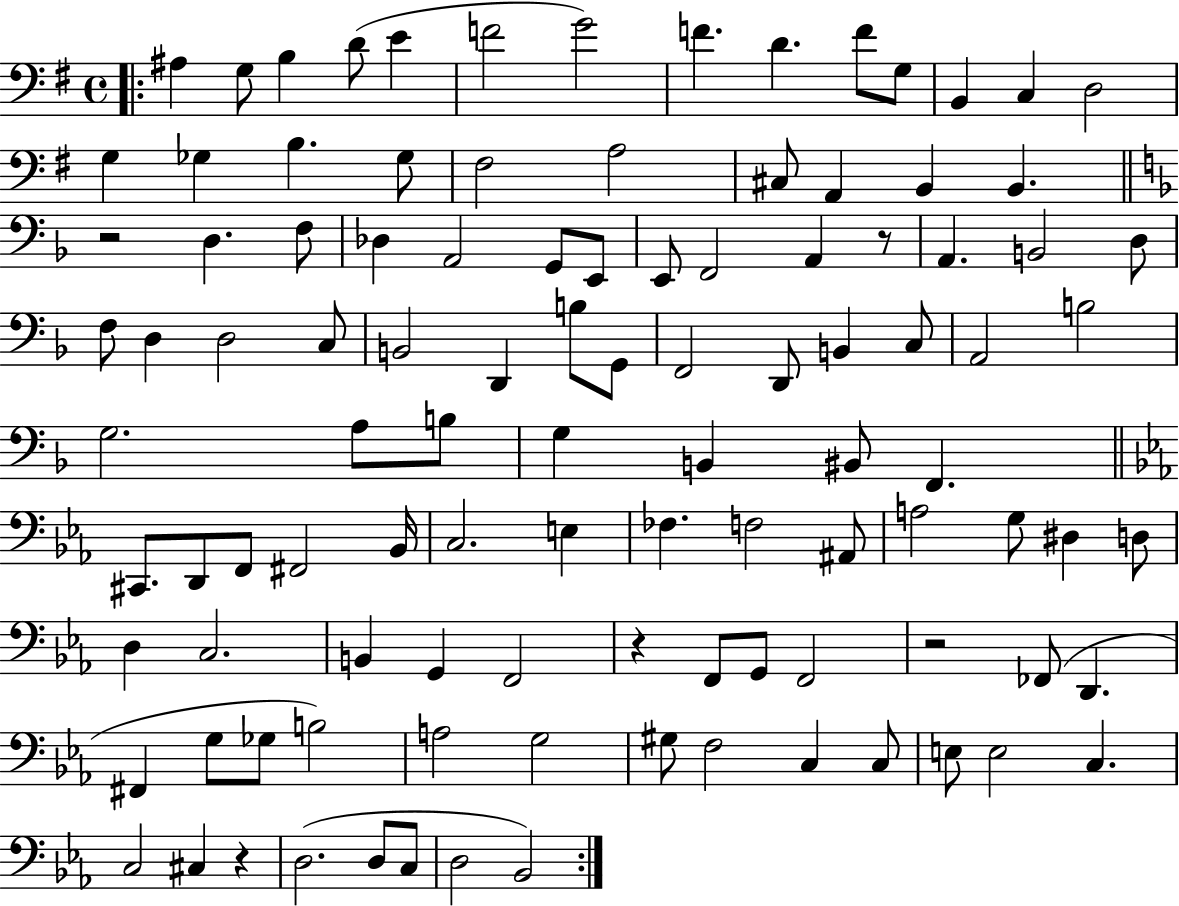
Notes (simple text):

A#3/q G3/e B3/q D4/e E4/q F4/h G4/h F4/q. D4/q. F4/e G3/e B2/q C3/q D3/h G3/q Gb3/q B3/q. Gb3/e F#3/h A3/h C#3/e A2/q B2/q B2/q. R/h D3/q. F3/e Db3/q A2/h G2/e E2/e E2/e F2/h A2/q R/e A2/q. B2/h D3/e F3/e D3/q D3/h C3/e B2/h D2/q B3/e G2/e F2/h D2/e B2/q C3/e A2/h B3/h G3/h. A3/e B3/e G3/q B2/q B#2/e F2/q. C#2/e. D2/e F2/e F#2/h Bb2/s C3/h. E3/q Fb3/q. F3/h A#2/e A3/h G3/e D#3/q D3/e D3/q C3/h. B2/q G2/q F2/h R/q F2/e G2/e F2/h R/h Fb2/e D2/q. F#2/q G3/e Gb3/e B3/h A3/h G3/h G#3/e F3/h C3/q C3/e E3/e E3/h C3/q. C3/h C#3/q R/q D3/h. D3/e C3/e D3/h Bb2/h